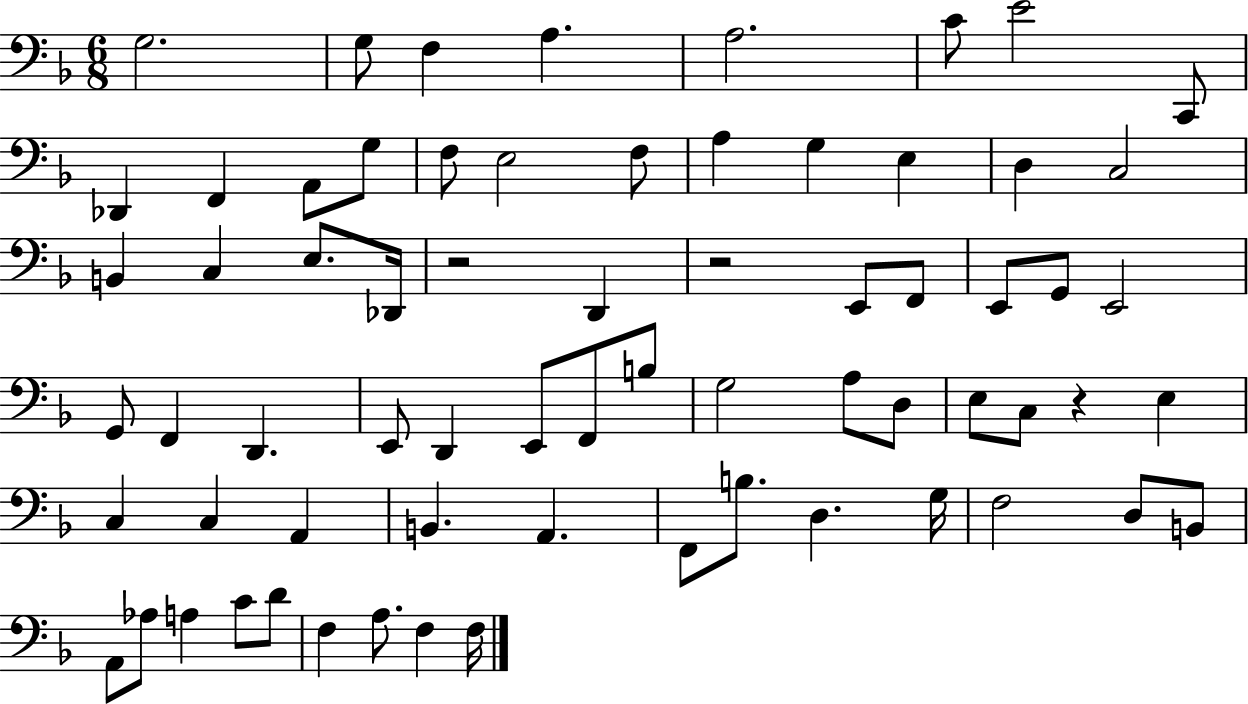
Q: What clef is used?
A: bass